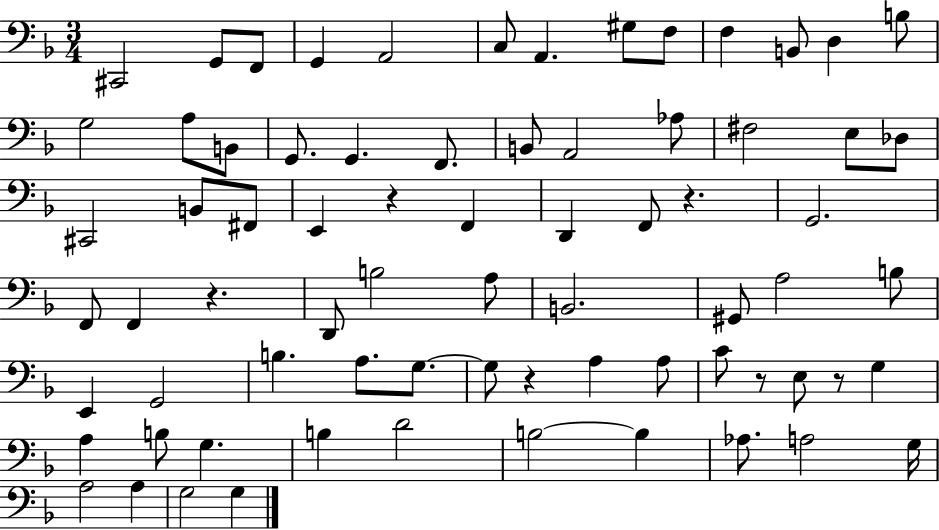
{
  \clef bass
  \numericTimeSignature
  \time 3/4
  \key f \major
  cis,2 g,8 f,8 | g,4 a,2 | c8 a,4. gis8 f8 | f4 b,8 d4 b8 | \break g2 a8 b,8 | g,8. g,4. f,8. | b,8 a,2 aes8 | fis2 e8 des8 | \break cis,2 b,8 fis,8 | e,4 r4 f,4 | d,4 f,8 r4. | g,2. | \break f,8 f,4 r4. | d,8 b2 a8 | b,2. | gis,8 a2 b8 | \break e,4 g,2 | b4. a8. g8.~ | g8 r4 a4 a8 | c'8 r8 e8 r8 g4 | \break a4 b8 g4. | b4 d'2 | b2~ b4 | aes8. a2 g16 | \break a2 a4 | g2 g4 | \bar "|."
}